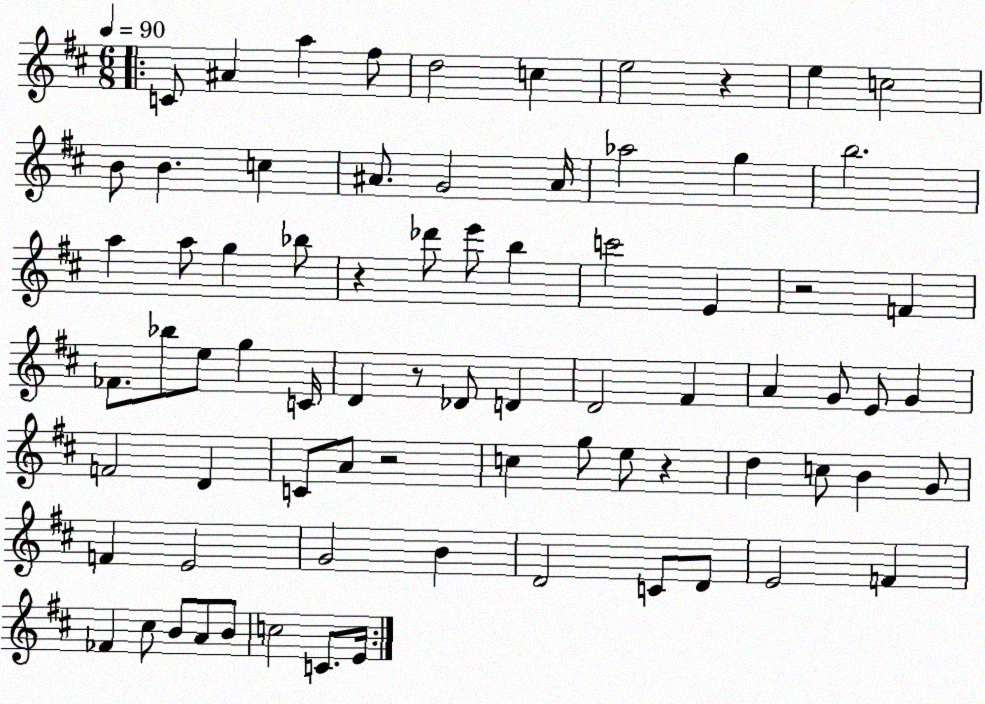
X:1
T:
M:6/8
L:1/8
Q:1/4=90
K:D
|: =C ^A2 =a2 f | d4 =c2 | e4 z2 | e2 =c4 |
B B3 =c2 | ^A3/2 G4 ^A/2 | _a4 g2 | b6 |
a2 a g2 _b | z2 _d' e' b2 | =c'4 E2 | z4 =F2 |
_F3/2 _b e g2 =C/2 | D2 z _D =D2 | D4 F2 | A2 G E G2 |
=F4 D2 | =C A z4 | =c2 g e z2 | d2 =c B2 G |
=F2 E4 | G4 B2 | D4 =C D | E4 =F2 |
_F2 c B A B | =c4 =C3/2 E/2 :|